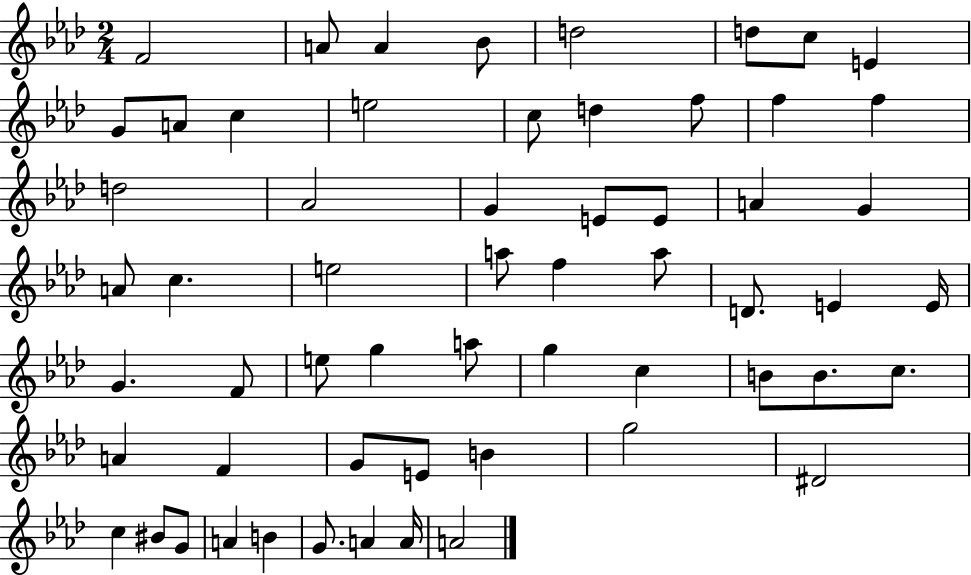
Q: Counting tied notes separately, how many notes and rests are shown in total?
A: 59